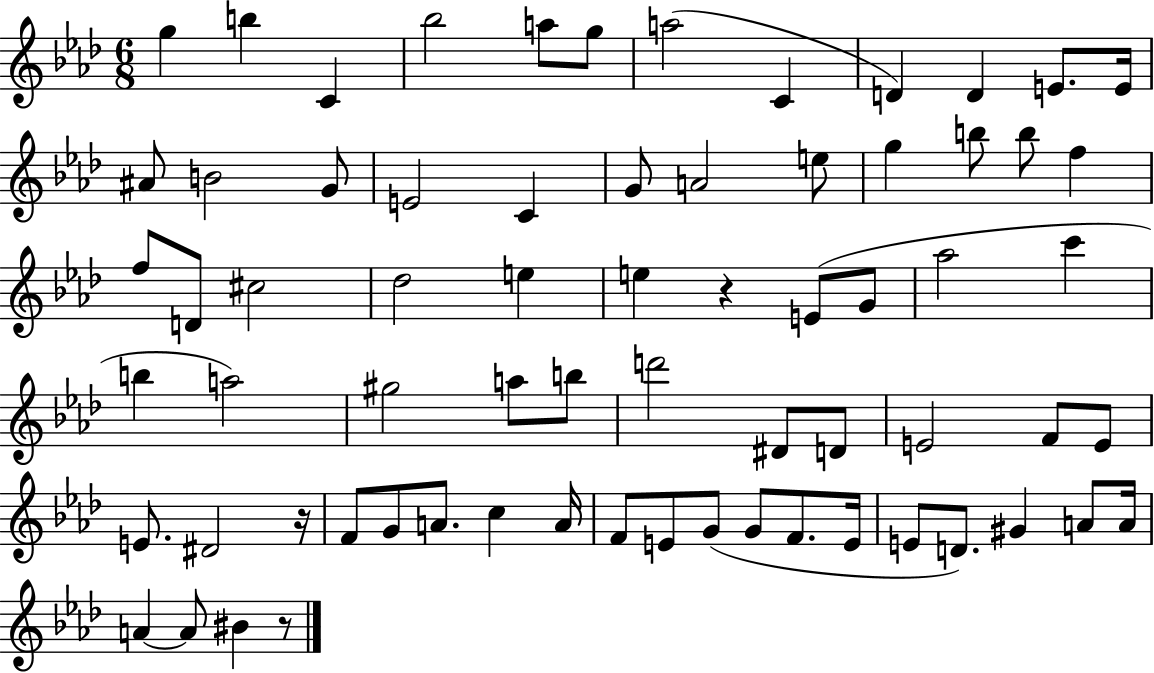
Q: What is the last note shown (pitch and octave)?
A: B#4